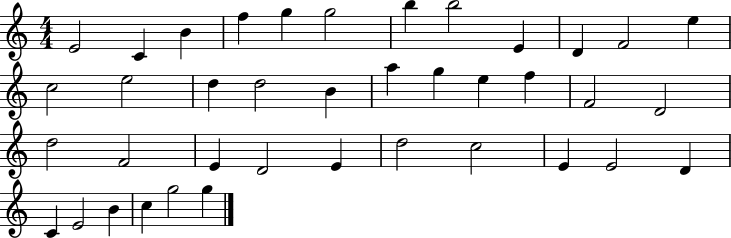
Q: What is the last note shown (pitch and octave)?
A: G5